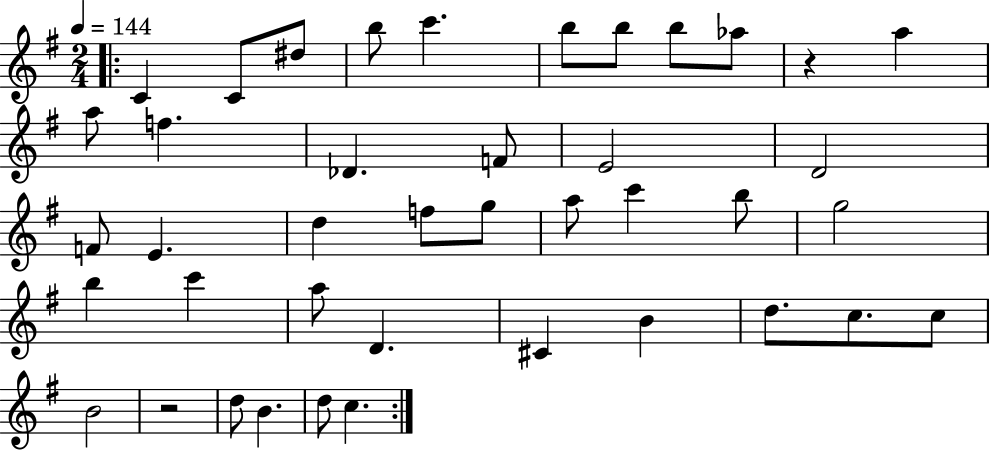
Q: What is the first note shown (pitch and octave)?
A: C4